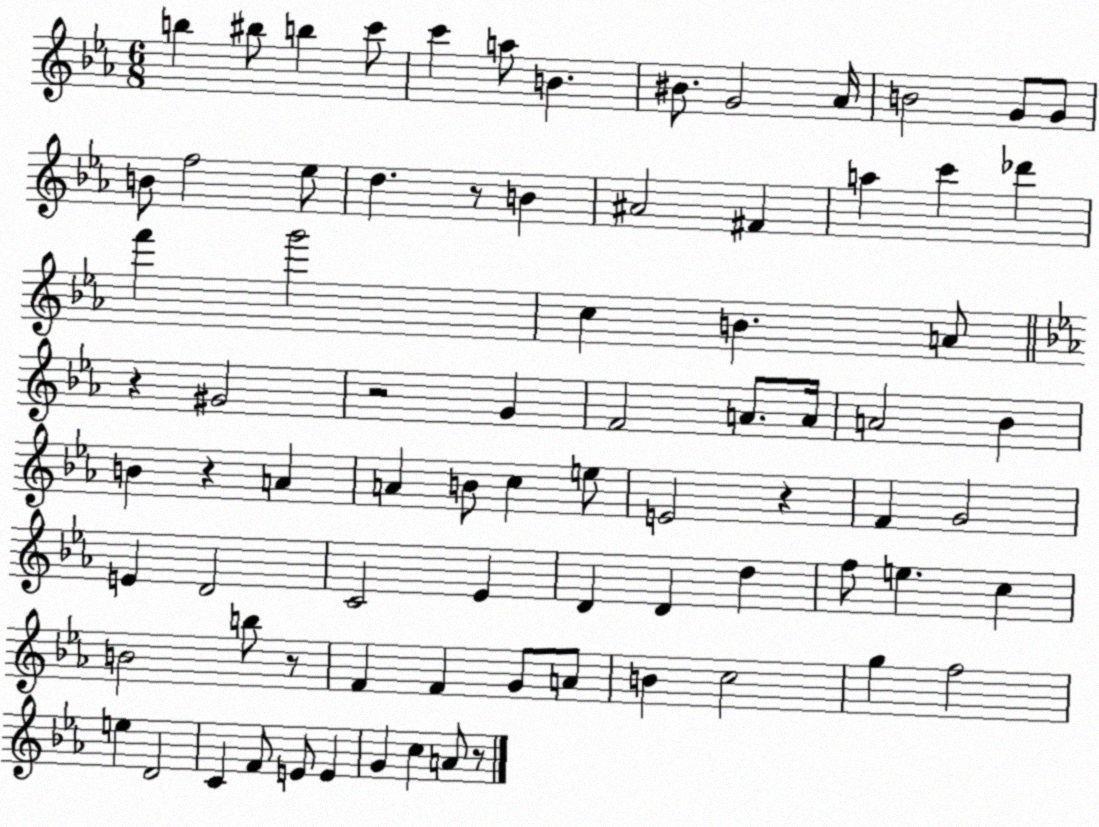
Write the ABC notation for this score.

X:1
T:
M:6/8
L:1/8
K:Eb
=b2 ^b =b2 c' | c'2 =a =B3 | ^B3/2 G4 A/2 | =B4 G G |
=B f4 e | d3 z =B2 | ^A4 ^F2 | =a2 c'2 _d'2 |
f'2 g'4 | c2 =B3 =A ||
K:Cm
z2 ^G4 | z4 G2 | F4 =A3/2 =A/2 | =A4 B2 |
=B2 z2 =A2 | =A2 =B c2 =e | =E4 z2 | F2 G4 |
=E2 D4 | C4 E2 | D2 D2 d2 | f =e3 c2 |
=B4 =b z | F2 F2 G =A | =B2 c4 | g2 f4 |
=e2 D4 | C2 F =E =E2 | G2 c2 =A z |]